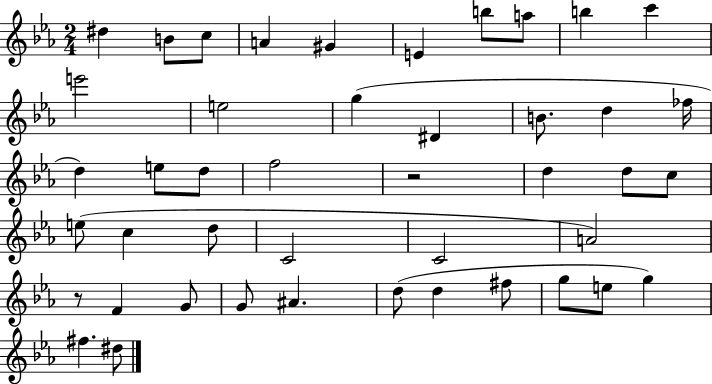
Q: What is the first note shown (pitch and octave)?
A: D#5